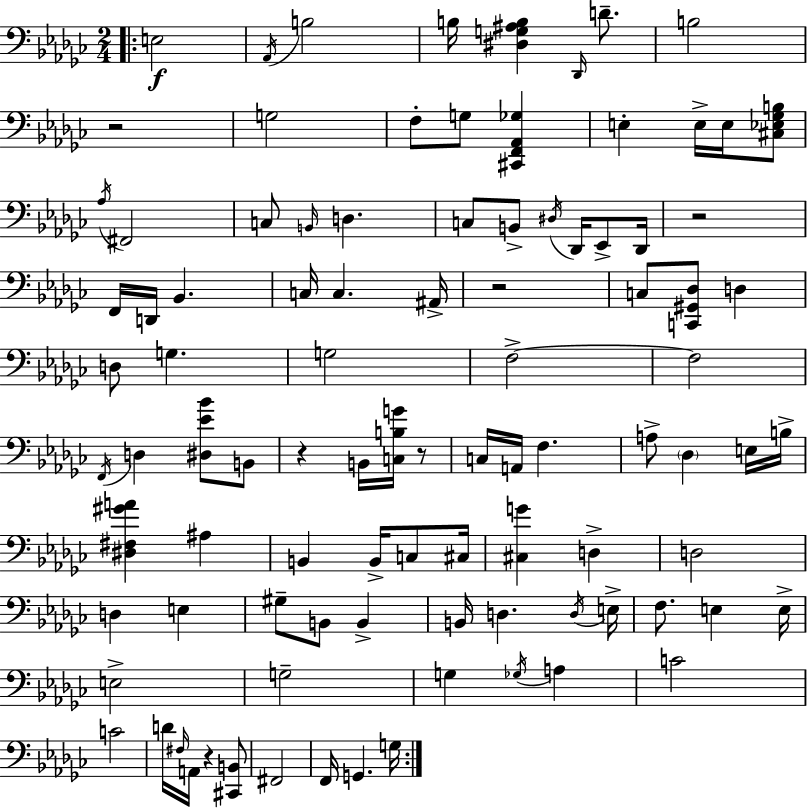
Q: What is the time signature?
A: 2/4